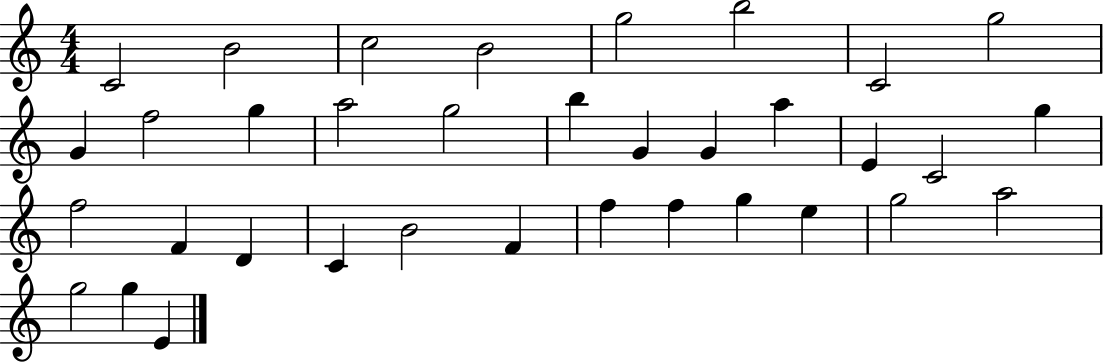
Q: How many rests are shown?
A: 0